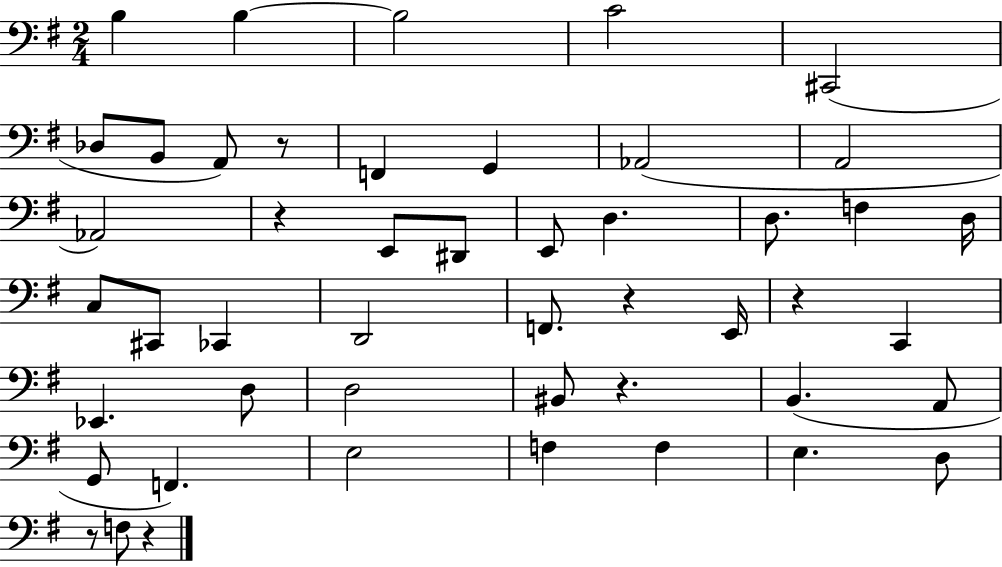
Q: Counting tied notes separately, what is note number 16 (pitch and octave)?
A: E2